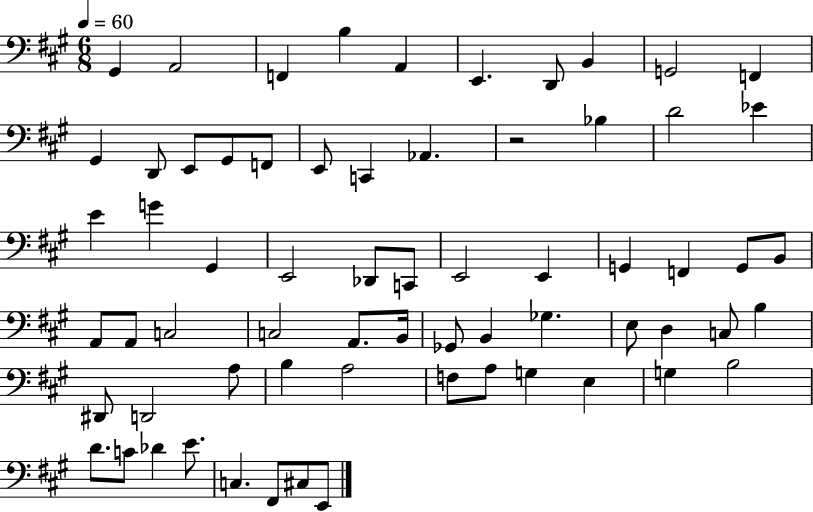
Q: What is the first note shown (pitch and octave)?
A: G#2